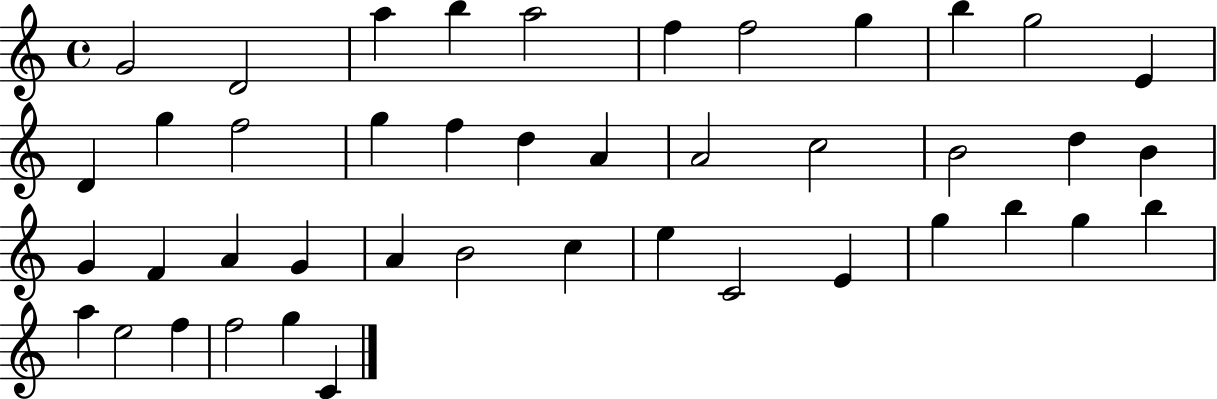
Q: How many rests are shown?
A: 0